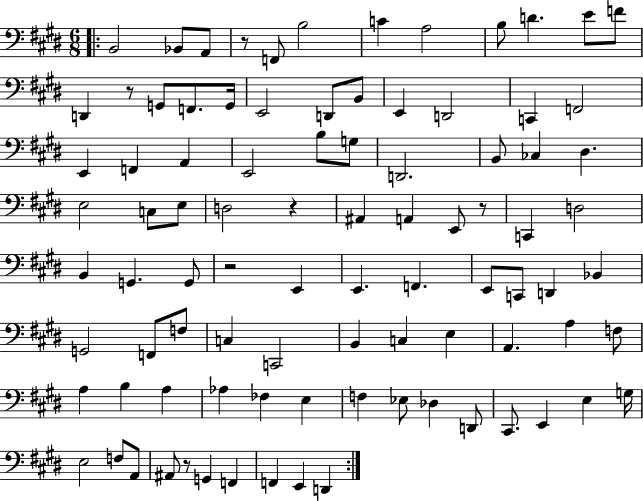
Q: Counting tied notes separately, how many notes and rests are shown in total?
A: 91